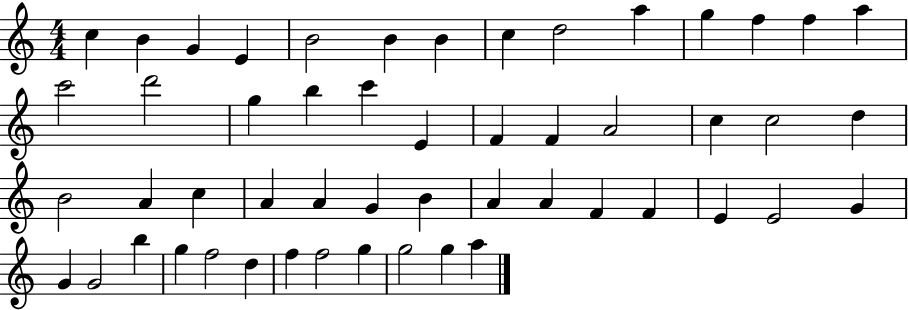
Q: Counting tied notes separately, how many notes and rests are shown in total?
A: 52